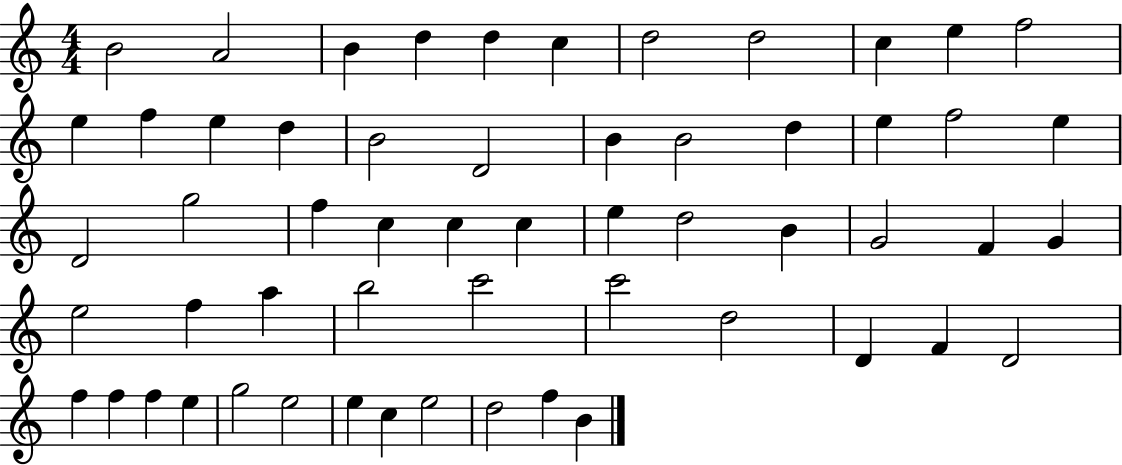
X:1
T:
M:4/4
L:1/8
K:C
B4 A4 | B2 d2 d2 c2 | d4 d4 | c2 e2 f4 |
e2 f2 e2 d2 | B4 D4 | B2 B4 d2 | e2 f4 e2 |
D4 g4 | f2 c2 c2 c2 | e2 d4 B2 | G4 F2 G2 |
e4 f2 a2 | b4 c'4 | c'4 d4 | D2 F2 D4 |
f2 f2 f2 e2 | g4 e4 | e2 c2 e4 | d4 f2 B2 |]